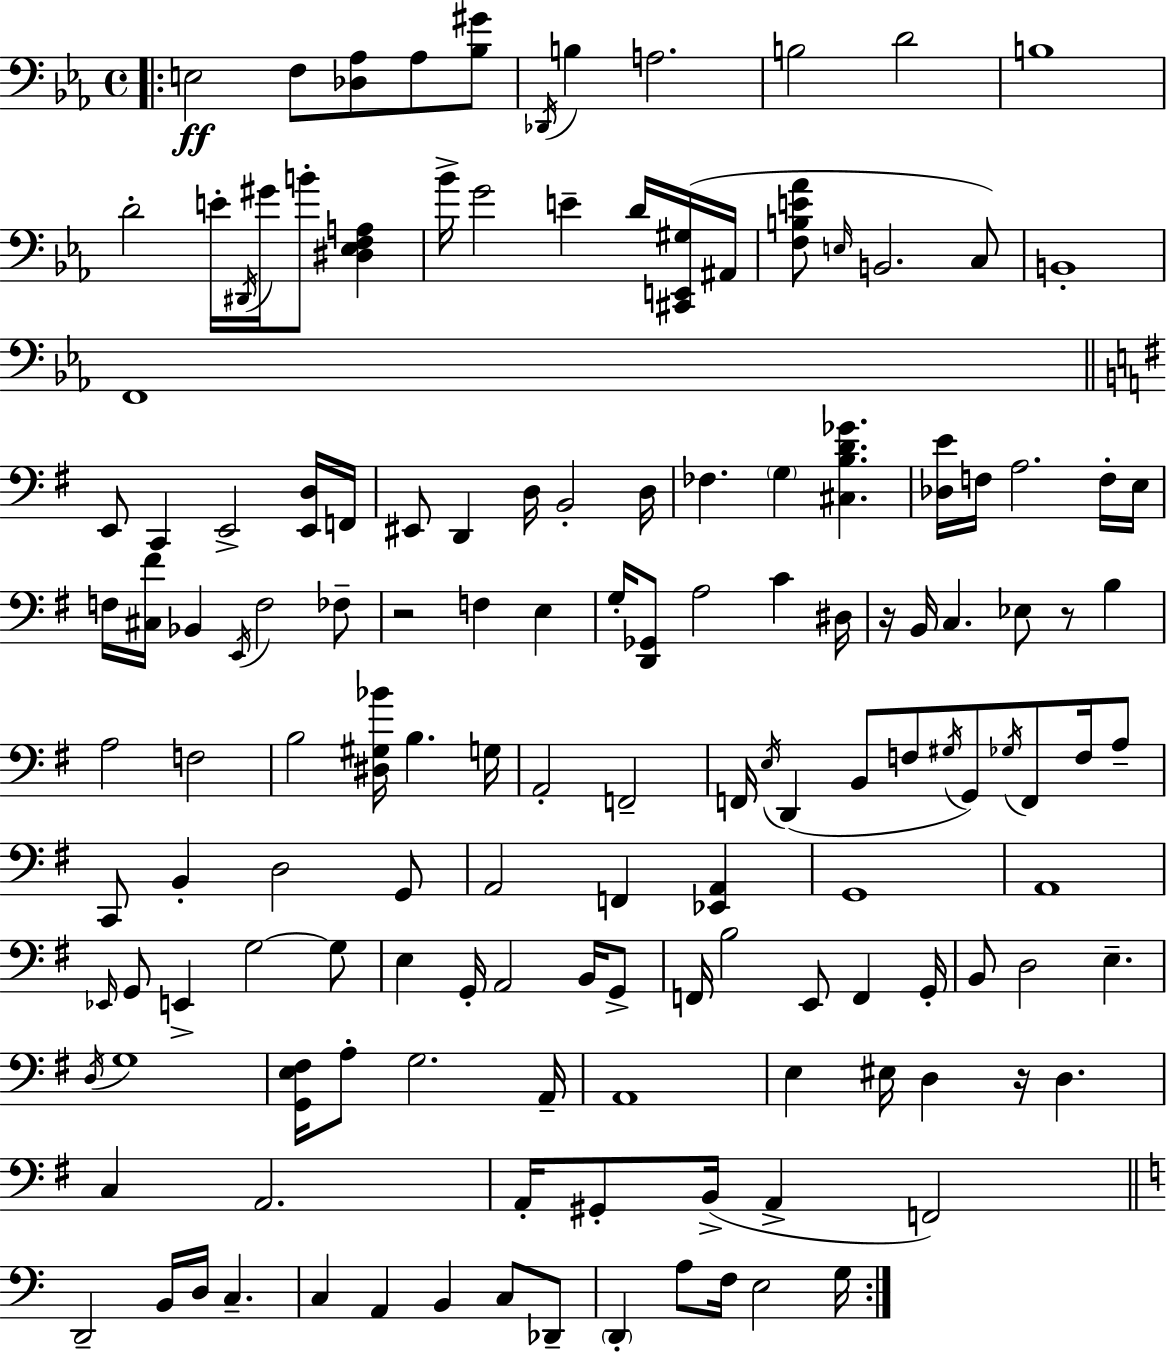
E3/h F3/e [Db3,Ab3]/e Ab3/e [Bb3,G#4]/e {Db2/s} B3/q A3/h. B3/h D4/h B3/w D4/h E4/s {D#2/s} G#4/s B4/e [D#3,Eb3,F3,A3]/q Bb4/s G4/h E4/q D4/s [C#2,E2,G#3]/s A#2/s [F3,B3,E4,Ab4]/e {E3/s} B2/h. C3/e B2/w F2/w E2/e C2/q E2/h [E2,D3]/s F2/s E#2/e D2/q D3/s B2/h D3/s Fb3/q. G3/q [C#3,B3,D4,Gb4]/q. [Db3,E4]/s F3/s A3/h. F3/s E3/s F3/s [C#3,F#4]/s Bb2/q {E2/s} F3/h Fb3/e R/h F3/q E3/q G3/s [D2,Gb2]/e A3/h C4/q D#3/s R/s B2/s C3/q. Eb3/e R/e B3/q A3/h F3/h B3/h [D#3,G#3,Bb4]/s B3/q. G3/s A2/h F2/h F2/s {E3/s} D2/q B2/e F3/e {G#3/s} G2/e {Gb3/s} F2/e F3/s A3/e C2/e B2/q D3/h G2/e A2/h F2/q [Eb2,A2]/q G2/w A2/w {Eb2/s} G2/e E2/q G3/h G3/e E3/q G2/s A2/h B2/s G2/e F2/s B3/h E2/e F2/q G2/s B2/e D3/h E3/q. {D3/s} G3/w [G2,E3,F#3]/s A3/e G3/h. A2/s A2/w E3/q E#3/s D3/q R/s D3/q. C3/q A2/h. A2/s G#2/e B2/s A2/q F2/h D2/h B2/s D3/s C3/q. C3/q A2/q B2/q C3/e Db2/e D2/q A3/e F3/s E3/h G3/s